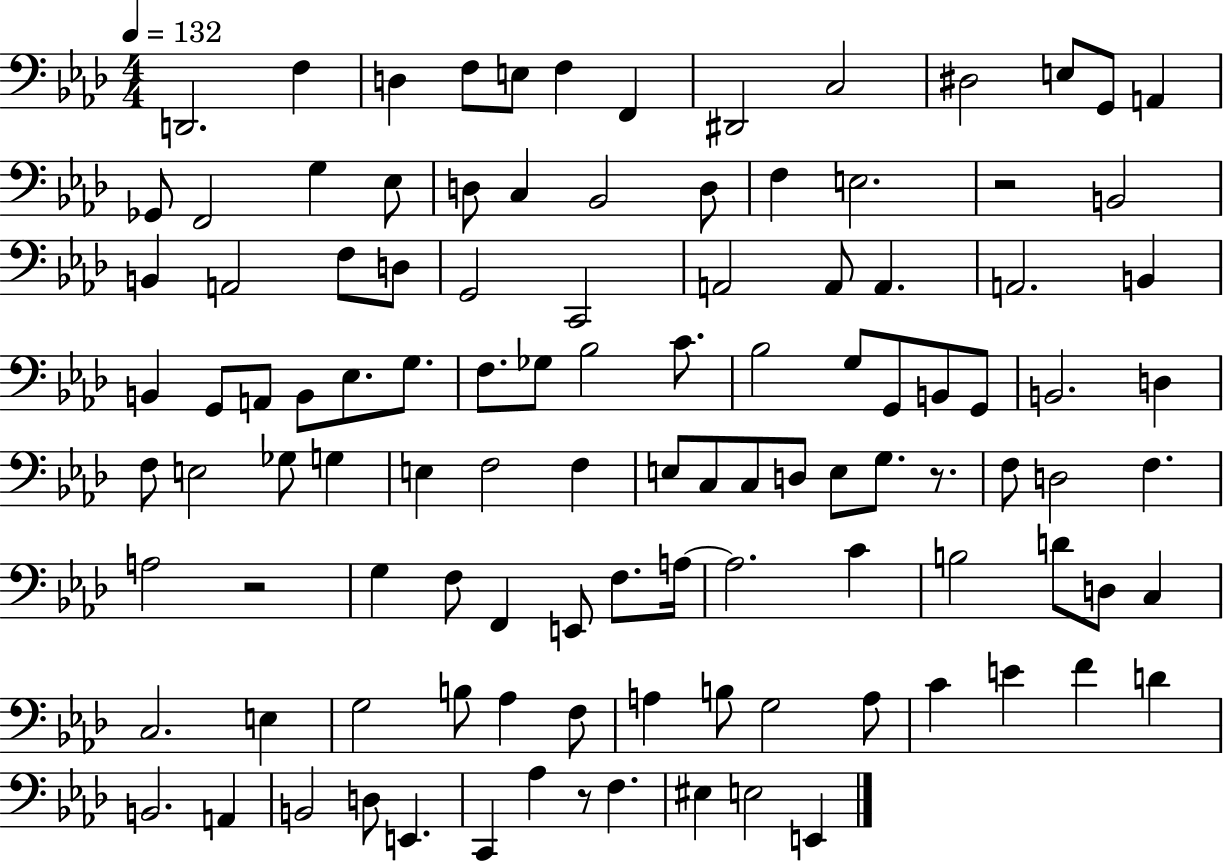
{
  \clef bass
  \numericTimeSignature
  \time 4/4
  \key aes \major
  \tempo 4 = 132
  d,2. f4 | d4 f8 e8 f4 f,4 | dis,2 c2 | dis2 e8 g,8 a,4 | \break ges,8 f,2 g4 ees8 | d8 c4 bes,2 d8 | f4 e2. | r2 b,2 | \break b,4 a,2 f8 d8 | g,2 c,2 | a,2 a,8 a,4. | a,2. b,4 | \break b,4 g,8 a,8 b,8 ees8. g8. | f8. ges8 bes2 c'8. | bes2 g8 g,8 b,8 g,8 | b,2. d4 | \break f8 e2 ges8 g4 | e4 f2 f4 | e8 c8 c8 d8 e8 g8. r8. | f8 d2 f4. | \break a2 r2 | g4 f8 f,4 e,8 f8. a16~ | a2. c'4 | b2 d'8 d8 c4 | \break c2. e4 | g2 b8 aes4 f8 | a4 b8 g2 a8 | c'4 e'4 f'4 d'4 | \break b,2. a,4 | b,2 d8 e,4. | c,4 aes4 r8 f4. | eis4 e2 e,4 | \break \bar "|."
}